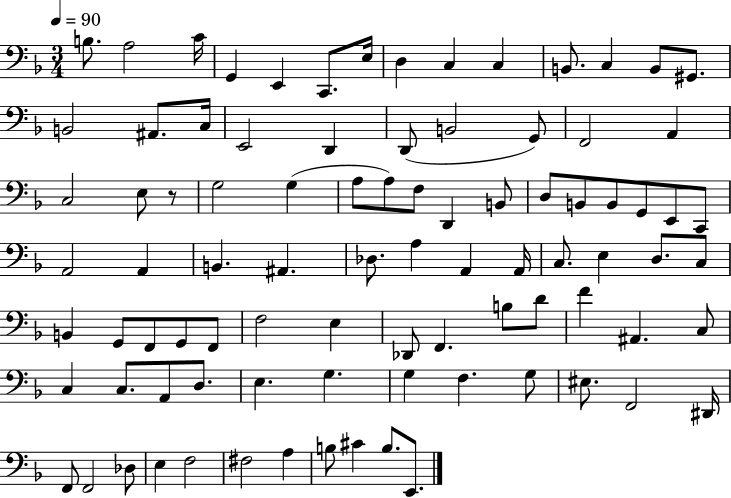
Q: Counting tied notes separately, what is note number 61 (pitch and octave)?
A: B3